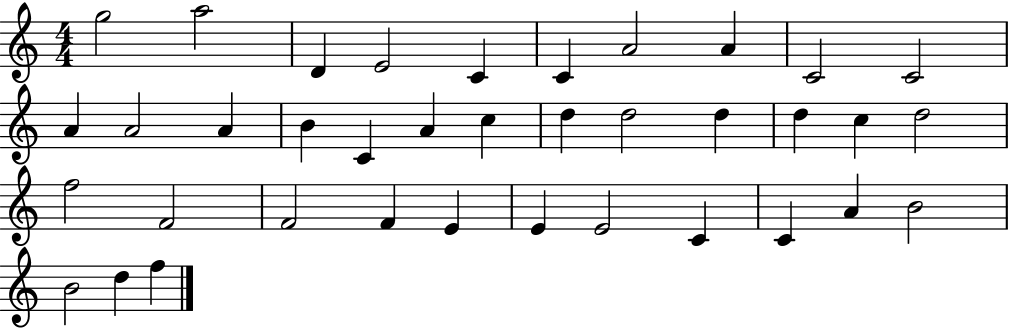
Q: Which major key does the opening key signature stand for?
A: C major